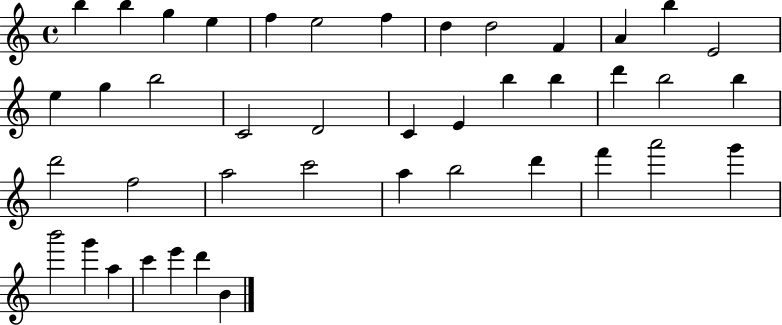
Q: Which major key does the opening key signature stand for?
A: C major